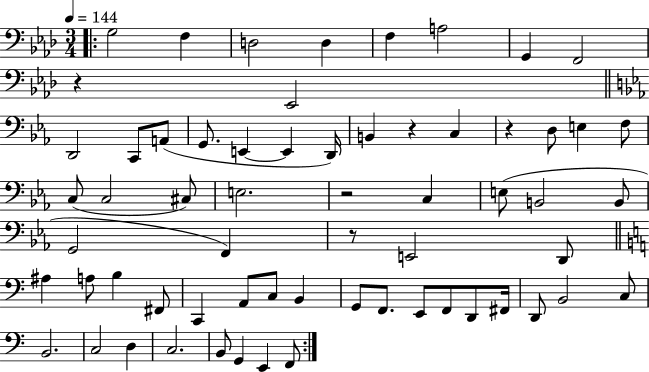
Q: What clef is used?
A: bass